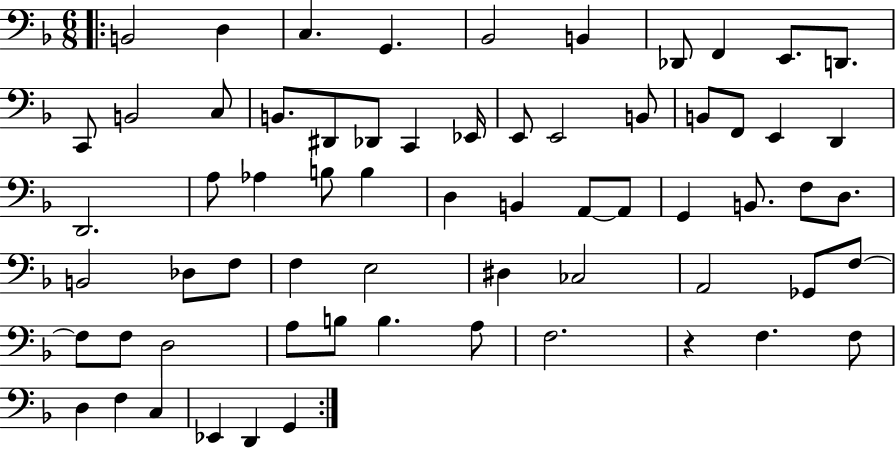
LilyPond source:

{
  \clef bass
  \numericTimeSignature
  \time 6/8
  \key f \major
  \repeat volta 2 { \bar ".|:" b,2 d4 | c4. g,4. | bes,2 b,4 | des,8 f,4 e,8. d,8. | \break c,8 b,2 c8 | b,8. dis,8 des,8 c,4 ees,16 | e,8 e,2 b,8 | b,8 f,8 e,4 d,4 | \break d,2. | a8 aes4 b8 b4 | d4 b,4 a,8~ a,8 | g,4 b,8. f8 d8. | \break b,2 des8 f8 | f4 e2 | dis4 ces2 | a,2 ges,8 f8~ | \break f8 f8 d2 | a8 b8 b4. a8 | f2. | r4 f4. f8 | \break d4 f4 c4 | ees,4 d,4 g,4 | }
}